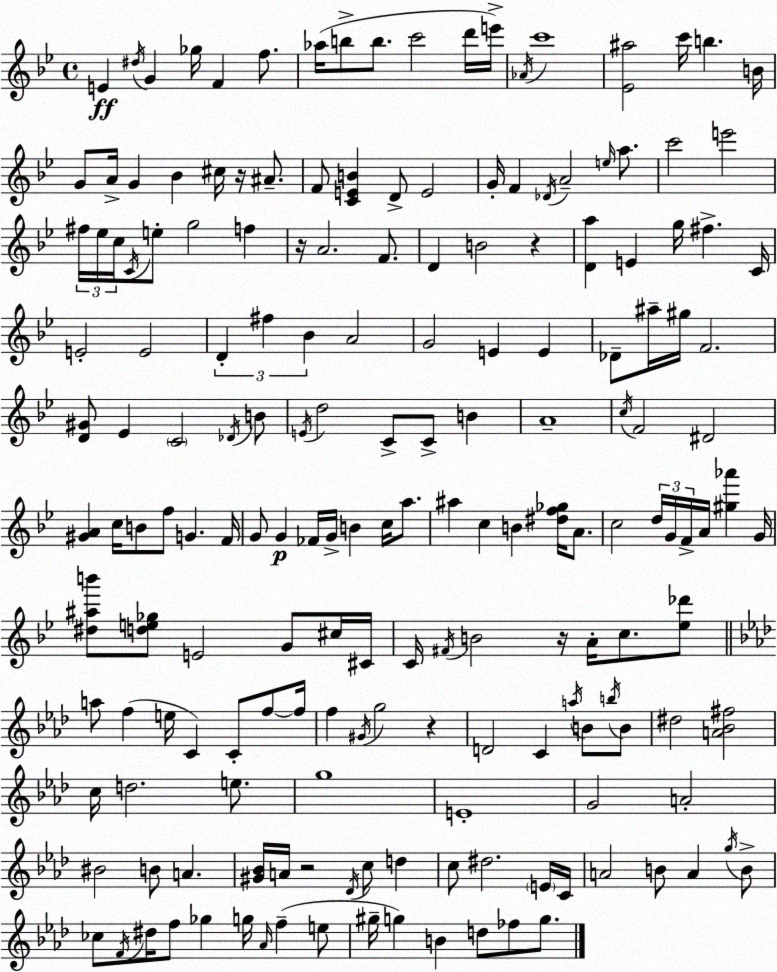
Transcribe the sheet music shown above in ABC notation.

X:1
T:
M:C
L:1/8
K:Bb
!ff!=E2 {/^d/2} G2 _g/2 F2 f3/2 | (_a/2 !accent!=b =b3/2 c'4 d'/2 !accent!=e'/2) | {/_A/2} c'8 | [E^a]4 c'/2 =b3 =B/2 |
G !accent!A/2 G2 B2 ^c/2 z/2 !tenuto!^A3/2 | F [C=E=B]2 !accent!D =E4 | .G/2 F2 {/_D/2} !tenuto!A4 {=e/2} a3/2 | c'4 =e'4 |
(3^f/2 e/2 c/2 {/C/2} .=e g4 =f2 | z/2 A6 F3/2 | D2 =B4 z2 | [Da]2 =E2 g/2 !accent!^f3 C/2 |
.=E4 =E4 | (3.D2 ^f2 B2 A4 | G4 =E2 =E2 | !tenuto!_D !tenuto!^a/2 ^g/2 F6 |
[D^G] E2 C4 {/_D/2} =B | {/=E/2} d4 !accent!C !accent!C =B2 | !tenuto!A8 | {/c/2} F4 ^D4 |
[^GA]2 c/2 =B f =G3 F/2 | G !p!G2 _F/2 !accent!G/2 =B2 c/2 a3/2 | ^a2 c2 =B2 [^df_g]/2 =A3/2 | c4 (3d/2 G/2 !accent!F/2 A/2 [^g_a']2 =G/2 |
[^d^a=b'] [=d=e_g] =E4 =G ^c/2 ^C/2 | C/2 {/^F/2} =B4 z/2 .A/2 c3/2 [e_d'] ||
K:Fm
=a (f2 =e/2 C2) .C f- f/2 | f2 {/^G/2} =g4 z2 | =D4 C2 {/=a/2} =B {/=b/2} =B | ^d4 [=AB^f]4 |
c/2 =d6 =e3/2 | g8 | .=E8 | G4 .=A4 |
^B4 =B =A3 | [^GB]/2 =A/2 z4 {/D/2} c =d2 | c ^d6 =E/2 C/2 | =A4 =B =A2 {/g/2} !accent!=B |
_c {/F/2} ^d/2 f _g2 =g/2 {A/2} (!tenuto!f2 =e | !tenuto!^g/2 =g2) =B2 =d _f =g3/2 |]